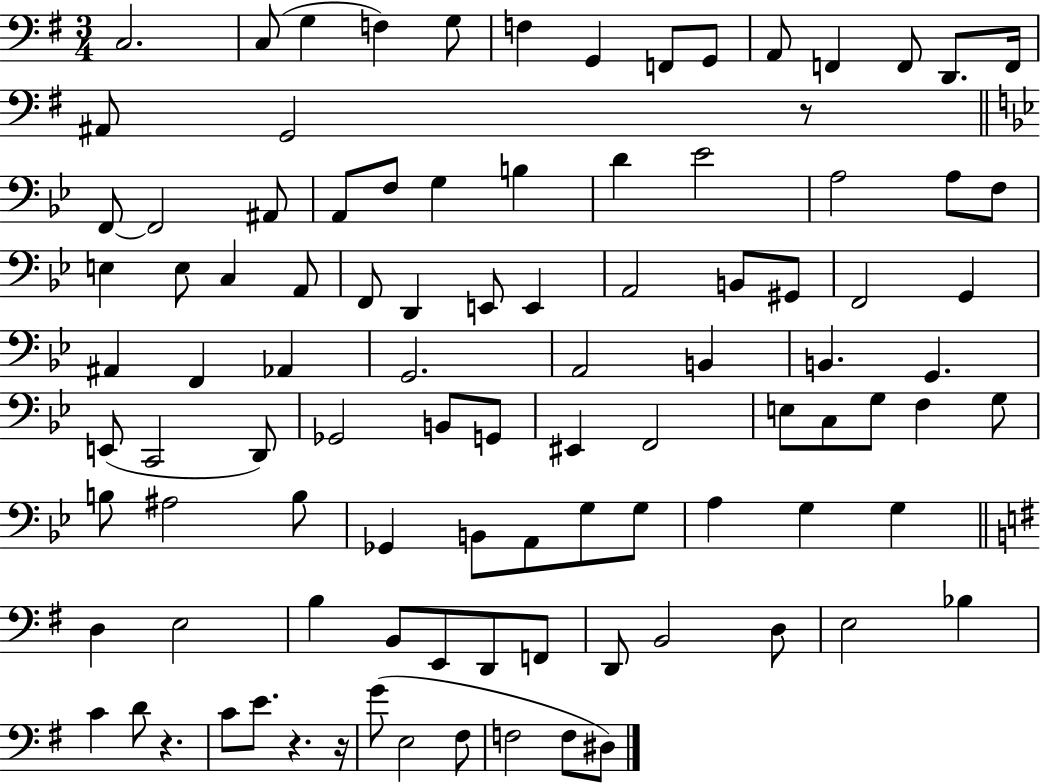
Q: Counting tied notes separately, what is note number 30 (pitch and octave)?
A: E3